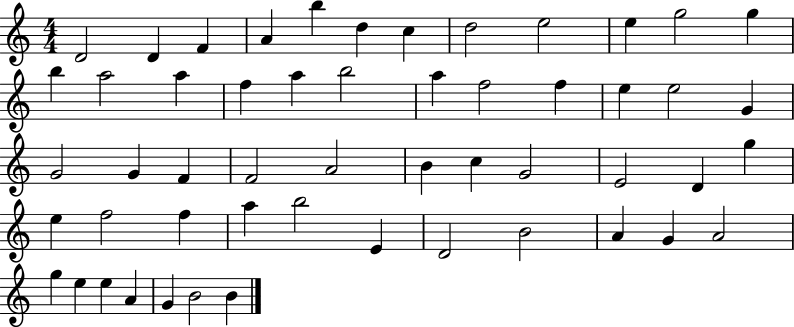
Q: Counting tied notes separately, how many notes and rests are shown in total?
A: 53